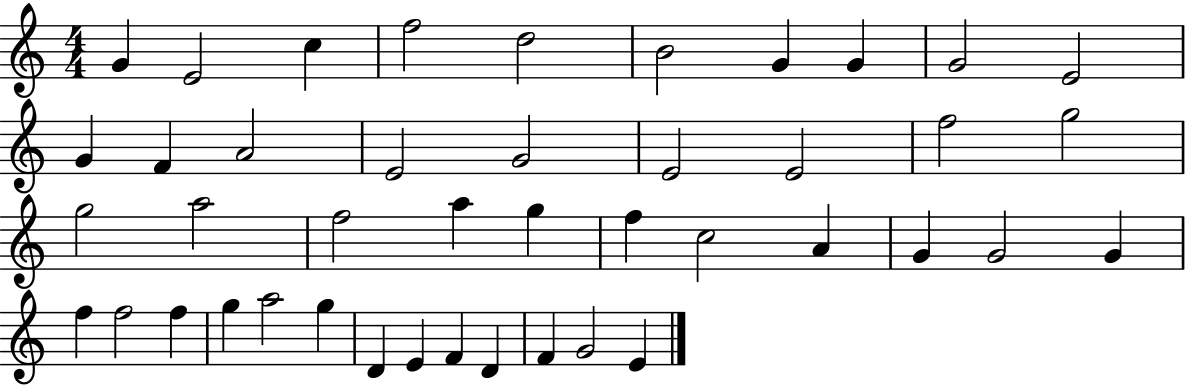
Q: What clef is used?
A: treble